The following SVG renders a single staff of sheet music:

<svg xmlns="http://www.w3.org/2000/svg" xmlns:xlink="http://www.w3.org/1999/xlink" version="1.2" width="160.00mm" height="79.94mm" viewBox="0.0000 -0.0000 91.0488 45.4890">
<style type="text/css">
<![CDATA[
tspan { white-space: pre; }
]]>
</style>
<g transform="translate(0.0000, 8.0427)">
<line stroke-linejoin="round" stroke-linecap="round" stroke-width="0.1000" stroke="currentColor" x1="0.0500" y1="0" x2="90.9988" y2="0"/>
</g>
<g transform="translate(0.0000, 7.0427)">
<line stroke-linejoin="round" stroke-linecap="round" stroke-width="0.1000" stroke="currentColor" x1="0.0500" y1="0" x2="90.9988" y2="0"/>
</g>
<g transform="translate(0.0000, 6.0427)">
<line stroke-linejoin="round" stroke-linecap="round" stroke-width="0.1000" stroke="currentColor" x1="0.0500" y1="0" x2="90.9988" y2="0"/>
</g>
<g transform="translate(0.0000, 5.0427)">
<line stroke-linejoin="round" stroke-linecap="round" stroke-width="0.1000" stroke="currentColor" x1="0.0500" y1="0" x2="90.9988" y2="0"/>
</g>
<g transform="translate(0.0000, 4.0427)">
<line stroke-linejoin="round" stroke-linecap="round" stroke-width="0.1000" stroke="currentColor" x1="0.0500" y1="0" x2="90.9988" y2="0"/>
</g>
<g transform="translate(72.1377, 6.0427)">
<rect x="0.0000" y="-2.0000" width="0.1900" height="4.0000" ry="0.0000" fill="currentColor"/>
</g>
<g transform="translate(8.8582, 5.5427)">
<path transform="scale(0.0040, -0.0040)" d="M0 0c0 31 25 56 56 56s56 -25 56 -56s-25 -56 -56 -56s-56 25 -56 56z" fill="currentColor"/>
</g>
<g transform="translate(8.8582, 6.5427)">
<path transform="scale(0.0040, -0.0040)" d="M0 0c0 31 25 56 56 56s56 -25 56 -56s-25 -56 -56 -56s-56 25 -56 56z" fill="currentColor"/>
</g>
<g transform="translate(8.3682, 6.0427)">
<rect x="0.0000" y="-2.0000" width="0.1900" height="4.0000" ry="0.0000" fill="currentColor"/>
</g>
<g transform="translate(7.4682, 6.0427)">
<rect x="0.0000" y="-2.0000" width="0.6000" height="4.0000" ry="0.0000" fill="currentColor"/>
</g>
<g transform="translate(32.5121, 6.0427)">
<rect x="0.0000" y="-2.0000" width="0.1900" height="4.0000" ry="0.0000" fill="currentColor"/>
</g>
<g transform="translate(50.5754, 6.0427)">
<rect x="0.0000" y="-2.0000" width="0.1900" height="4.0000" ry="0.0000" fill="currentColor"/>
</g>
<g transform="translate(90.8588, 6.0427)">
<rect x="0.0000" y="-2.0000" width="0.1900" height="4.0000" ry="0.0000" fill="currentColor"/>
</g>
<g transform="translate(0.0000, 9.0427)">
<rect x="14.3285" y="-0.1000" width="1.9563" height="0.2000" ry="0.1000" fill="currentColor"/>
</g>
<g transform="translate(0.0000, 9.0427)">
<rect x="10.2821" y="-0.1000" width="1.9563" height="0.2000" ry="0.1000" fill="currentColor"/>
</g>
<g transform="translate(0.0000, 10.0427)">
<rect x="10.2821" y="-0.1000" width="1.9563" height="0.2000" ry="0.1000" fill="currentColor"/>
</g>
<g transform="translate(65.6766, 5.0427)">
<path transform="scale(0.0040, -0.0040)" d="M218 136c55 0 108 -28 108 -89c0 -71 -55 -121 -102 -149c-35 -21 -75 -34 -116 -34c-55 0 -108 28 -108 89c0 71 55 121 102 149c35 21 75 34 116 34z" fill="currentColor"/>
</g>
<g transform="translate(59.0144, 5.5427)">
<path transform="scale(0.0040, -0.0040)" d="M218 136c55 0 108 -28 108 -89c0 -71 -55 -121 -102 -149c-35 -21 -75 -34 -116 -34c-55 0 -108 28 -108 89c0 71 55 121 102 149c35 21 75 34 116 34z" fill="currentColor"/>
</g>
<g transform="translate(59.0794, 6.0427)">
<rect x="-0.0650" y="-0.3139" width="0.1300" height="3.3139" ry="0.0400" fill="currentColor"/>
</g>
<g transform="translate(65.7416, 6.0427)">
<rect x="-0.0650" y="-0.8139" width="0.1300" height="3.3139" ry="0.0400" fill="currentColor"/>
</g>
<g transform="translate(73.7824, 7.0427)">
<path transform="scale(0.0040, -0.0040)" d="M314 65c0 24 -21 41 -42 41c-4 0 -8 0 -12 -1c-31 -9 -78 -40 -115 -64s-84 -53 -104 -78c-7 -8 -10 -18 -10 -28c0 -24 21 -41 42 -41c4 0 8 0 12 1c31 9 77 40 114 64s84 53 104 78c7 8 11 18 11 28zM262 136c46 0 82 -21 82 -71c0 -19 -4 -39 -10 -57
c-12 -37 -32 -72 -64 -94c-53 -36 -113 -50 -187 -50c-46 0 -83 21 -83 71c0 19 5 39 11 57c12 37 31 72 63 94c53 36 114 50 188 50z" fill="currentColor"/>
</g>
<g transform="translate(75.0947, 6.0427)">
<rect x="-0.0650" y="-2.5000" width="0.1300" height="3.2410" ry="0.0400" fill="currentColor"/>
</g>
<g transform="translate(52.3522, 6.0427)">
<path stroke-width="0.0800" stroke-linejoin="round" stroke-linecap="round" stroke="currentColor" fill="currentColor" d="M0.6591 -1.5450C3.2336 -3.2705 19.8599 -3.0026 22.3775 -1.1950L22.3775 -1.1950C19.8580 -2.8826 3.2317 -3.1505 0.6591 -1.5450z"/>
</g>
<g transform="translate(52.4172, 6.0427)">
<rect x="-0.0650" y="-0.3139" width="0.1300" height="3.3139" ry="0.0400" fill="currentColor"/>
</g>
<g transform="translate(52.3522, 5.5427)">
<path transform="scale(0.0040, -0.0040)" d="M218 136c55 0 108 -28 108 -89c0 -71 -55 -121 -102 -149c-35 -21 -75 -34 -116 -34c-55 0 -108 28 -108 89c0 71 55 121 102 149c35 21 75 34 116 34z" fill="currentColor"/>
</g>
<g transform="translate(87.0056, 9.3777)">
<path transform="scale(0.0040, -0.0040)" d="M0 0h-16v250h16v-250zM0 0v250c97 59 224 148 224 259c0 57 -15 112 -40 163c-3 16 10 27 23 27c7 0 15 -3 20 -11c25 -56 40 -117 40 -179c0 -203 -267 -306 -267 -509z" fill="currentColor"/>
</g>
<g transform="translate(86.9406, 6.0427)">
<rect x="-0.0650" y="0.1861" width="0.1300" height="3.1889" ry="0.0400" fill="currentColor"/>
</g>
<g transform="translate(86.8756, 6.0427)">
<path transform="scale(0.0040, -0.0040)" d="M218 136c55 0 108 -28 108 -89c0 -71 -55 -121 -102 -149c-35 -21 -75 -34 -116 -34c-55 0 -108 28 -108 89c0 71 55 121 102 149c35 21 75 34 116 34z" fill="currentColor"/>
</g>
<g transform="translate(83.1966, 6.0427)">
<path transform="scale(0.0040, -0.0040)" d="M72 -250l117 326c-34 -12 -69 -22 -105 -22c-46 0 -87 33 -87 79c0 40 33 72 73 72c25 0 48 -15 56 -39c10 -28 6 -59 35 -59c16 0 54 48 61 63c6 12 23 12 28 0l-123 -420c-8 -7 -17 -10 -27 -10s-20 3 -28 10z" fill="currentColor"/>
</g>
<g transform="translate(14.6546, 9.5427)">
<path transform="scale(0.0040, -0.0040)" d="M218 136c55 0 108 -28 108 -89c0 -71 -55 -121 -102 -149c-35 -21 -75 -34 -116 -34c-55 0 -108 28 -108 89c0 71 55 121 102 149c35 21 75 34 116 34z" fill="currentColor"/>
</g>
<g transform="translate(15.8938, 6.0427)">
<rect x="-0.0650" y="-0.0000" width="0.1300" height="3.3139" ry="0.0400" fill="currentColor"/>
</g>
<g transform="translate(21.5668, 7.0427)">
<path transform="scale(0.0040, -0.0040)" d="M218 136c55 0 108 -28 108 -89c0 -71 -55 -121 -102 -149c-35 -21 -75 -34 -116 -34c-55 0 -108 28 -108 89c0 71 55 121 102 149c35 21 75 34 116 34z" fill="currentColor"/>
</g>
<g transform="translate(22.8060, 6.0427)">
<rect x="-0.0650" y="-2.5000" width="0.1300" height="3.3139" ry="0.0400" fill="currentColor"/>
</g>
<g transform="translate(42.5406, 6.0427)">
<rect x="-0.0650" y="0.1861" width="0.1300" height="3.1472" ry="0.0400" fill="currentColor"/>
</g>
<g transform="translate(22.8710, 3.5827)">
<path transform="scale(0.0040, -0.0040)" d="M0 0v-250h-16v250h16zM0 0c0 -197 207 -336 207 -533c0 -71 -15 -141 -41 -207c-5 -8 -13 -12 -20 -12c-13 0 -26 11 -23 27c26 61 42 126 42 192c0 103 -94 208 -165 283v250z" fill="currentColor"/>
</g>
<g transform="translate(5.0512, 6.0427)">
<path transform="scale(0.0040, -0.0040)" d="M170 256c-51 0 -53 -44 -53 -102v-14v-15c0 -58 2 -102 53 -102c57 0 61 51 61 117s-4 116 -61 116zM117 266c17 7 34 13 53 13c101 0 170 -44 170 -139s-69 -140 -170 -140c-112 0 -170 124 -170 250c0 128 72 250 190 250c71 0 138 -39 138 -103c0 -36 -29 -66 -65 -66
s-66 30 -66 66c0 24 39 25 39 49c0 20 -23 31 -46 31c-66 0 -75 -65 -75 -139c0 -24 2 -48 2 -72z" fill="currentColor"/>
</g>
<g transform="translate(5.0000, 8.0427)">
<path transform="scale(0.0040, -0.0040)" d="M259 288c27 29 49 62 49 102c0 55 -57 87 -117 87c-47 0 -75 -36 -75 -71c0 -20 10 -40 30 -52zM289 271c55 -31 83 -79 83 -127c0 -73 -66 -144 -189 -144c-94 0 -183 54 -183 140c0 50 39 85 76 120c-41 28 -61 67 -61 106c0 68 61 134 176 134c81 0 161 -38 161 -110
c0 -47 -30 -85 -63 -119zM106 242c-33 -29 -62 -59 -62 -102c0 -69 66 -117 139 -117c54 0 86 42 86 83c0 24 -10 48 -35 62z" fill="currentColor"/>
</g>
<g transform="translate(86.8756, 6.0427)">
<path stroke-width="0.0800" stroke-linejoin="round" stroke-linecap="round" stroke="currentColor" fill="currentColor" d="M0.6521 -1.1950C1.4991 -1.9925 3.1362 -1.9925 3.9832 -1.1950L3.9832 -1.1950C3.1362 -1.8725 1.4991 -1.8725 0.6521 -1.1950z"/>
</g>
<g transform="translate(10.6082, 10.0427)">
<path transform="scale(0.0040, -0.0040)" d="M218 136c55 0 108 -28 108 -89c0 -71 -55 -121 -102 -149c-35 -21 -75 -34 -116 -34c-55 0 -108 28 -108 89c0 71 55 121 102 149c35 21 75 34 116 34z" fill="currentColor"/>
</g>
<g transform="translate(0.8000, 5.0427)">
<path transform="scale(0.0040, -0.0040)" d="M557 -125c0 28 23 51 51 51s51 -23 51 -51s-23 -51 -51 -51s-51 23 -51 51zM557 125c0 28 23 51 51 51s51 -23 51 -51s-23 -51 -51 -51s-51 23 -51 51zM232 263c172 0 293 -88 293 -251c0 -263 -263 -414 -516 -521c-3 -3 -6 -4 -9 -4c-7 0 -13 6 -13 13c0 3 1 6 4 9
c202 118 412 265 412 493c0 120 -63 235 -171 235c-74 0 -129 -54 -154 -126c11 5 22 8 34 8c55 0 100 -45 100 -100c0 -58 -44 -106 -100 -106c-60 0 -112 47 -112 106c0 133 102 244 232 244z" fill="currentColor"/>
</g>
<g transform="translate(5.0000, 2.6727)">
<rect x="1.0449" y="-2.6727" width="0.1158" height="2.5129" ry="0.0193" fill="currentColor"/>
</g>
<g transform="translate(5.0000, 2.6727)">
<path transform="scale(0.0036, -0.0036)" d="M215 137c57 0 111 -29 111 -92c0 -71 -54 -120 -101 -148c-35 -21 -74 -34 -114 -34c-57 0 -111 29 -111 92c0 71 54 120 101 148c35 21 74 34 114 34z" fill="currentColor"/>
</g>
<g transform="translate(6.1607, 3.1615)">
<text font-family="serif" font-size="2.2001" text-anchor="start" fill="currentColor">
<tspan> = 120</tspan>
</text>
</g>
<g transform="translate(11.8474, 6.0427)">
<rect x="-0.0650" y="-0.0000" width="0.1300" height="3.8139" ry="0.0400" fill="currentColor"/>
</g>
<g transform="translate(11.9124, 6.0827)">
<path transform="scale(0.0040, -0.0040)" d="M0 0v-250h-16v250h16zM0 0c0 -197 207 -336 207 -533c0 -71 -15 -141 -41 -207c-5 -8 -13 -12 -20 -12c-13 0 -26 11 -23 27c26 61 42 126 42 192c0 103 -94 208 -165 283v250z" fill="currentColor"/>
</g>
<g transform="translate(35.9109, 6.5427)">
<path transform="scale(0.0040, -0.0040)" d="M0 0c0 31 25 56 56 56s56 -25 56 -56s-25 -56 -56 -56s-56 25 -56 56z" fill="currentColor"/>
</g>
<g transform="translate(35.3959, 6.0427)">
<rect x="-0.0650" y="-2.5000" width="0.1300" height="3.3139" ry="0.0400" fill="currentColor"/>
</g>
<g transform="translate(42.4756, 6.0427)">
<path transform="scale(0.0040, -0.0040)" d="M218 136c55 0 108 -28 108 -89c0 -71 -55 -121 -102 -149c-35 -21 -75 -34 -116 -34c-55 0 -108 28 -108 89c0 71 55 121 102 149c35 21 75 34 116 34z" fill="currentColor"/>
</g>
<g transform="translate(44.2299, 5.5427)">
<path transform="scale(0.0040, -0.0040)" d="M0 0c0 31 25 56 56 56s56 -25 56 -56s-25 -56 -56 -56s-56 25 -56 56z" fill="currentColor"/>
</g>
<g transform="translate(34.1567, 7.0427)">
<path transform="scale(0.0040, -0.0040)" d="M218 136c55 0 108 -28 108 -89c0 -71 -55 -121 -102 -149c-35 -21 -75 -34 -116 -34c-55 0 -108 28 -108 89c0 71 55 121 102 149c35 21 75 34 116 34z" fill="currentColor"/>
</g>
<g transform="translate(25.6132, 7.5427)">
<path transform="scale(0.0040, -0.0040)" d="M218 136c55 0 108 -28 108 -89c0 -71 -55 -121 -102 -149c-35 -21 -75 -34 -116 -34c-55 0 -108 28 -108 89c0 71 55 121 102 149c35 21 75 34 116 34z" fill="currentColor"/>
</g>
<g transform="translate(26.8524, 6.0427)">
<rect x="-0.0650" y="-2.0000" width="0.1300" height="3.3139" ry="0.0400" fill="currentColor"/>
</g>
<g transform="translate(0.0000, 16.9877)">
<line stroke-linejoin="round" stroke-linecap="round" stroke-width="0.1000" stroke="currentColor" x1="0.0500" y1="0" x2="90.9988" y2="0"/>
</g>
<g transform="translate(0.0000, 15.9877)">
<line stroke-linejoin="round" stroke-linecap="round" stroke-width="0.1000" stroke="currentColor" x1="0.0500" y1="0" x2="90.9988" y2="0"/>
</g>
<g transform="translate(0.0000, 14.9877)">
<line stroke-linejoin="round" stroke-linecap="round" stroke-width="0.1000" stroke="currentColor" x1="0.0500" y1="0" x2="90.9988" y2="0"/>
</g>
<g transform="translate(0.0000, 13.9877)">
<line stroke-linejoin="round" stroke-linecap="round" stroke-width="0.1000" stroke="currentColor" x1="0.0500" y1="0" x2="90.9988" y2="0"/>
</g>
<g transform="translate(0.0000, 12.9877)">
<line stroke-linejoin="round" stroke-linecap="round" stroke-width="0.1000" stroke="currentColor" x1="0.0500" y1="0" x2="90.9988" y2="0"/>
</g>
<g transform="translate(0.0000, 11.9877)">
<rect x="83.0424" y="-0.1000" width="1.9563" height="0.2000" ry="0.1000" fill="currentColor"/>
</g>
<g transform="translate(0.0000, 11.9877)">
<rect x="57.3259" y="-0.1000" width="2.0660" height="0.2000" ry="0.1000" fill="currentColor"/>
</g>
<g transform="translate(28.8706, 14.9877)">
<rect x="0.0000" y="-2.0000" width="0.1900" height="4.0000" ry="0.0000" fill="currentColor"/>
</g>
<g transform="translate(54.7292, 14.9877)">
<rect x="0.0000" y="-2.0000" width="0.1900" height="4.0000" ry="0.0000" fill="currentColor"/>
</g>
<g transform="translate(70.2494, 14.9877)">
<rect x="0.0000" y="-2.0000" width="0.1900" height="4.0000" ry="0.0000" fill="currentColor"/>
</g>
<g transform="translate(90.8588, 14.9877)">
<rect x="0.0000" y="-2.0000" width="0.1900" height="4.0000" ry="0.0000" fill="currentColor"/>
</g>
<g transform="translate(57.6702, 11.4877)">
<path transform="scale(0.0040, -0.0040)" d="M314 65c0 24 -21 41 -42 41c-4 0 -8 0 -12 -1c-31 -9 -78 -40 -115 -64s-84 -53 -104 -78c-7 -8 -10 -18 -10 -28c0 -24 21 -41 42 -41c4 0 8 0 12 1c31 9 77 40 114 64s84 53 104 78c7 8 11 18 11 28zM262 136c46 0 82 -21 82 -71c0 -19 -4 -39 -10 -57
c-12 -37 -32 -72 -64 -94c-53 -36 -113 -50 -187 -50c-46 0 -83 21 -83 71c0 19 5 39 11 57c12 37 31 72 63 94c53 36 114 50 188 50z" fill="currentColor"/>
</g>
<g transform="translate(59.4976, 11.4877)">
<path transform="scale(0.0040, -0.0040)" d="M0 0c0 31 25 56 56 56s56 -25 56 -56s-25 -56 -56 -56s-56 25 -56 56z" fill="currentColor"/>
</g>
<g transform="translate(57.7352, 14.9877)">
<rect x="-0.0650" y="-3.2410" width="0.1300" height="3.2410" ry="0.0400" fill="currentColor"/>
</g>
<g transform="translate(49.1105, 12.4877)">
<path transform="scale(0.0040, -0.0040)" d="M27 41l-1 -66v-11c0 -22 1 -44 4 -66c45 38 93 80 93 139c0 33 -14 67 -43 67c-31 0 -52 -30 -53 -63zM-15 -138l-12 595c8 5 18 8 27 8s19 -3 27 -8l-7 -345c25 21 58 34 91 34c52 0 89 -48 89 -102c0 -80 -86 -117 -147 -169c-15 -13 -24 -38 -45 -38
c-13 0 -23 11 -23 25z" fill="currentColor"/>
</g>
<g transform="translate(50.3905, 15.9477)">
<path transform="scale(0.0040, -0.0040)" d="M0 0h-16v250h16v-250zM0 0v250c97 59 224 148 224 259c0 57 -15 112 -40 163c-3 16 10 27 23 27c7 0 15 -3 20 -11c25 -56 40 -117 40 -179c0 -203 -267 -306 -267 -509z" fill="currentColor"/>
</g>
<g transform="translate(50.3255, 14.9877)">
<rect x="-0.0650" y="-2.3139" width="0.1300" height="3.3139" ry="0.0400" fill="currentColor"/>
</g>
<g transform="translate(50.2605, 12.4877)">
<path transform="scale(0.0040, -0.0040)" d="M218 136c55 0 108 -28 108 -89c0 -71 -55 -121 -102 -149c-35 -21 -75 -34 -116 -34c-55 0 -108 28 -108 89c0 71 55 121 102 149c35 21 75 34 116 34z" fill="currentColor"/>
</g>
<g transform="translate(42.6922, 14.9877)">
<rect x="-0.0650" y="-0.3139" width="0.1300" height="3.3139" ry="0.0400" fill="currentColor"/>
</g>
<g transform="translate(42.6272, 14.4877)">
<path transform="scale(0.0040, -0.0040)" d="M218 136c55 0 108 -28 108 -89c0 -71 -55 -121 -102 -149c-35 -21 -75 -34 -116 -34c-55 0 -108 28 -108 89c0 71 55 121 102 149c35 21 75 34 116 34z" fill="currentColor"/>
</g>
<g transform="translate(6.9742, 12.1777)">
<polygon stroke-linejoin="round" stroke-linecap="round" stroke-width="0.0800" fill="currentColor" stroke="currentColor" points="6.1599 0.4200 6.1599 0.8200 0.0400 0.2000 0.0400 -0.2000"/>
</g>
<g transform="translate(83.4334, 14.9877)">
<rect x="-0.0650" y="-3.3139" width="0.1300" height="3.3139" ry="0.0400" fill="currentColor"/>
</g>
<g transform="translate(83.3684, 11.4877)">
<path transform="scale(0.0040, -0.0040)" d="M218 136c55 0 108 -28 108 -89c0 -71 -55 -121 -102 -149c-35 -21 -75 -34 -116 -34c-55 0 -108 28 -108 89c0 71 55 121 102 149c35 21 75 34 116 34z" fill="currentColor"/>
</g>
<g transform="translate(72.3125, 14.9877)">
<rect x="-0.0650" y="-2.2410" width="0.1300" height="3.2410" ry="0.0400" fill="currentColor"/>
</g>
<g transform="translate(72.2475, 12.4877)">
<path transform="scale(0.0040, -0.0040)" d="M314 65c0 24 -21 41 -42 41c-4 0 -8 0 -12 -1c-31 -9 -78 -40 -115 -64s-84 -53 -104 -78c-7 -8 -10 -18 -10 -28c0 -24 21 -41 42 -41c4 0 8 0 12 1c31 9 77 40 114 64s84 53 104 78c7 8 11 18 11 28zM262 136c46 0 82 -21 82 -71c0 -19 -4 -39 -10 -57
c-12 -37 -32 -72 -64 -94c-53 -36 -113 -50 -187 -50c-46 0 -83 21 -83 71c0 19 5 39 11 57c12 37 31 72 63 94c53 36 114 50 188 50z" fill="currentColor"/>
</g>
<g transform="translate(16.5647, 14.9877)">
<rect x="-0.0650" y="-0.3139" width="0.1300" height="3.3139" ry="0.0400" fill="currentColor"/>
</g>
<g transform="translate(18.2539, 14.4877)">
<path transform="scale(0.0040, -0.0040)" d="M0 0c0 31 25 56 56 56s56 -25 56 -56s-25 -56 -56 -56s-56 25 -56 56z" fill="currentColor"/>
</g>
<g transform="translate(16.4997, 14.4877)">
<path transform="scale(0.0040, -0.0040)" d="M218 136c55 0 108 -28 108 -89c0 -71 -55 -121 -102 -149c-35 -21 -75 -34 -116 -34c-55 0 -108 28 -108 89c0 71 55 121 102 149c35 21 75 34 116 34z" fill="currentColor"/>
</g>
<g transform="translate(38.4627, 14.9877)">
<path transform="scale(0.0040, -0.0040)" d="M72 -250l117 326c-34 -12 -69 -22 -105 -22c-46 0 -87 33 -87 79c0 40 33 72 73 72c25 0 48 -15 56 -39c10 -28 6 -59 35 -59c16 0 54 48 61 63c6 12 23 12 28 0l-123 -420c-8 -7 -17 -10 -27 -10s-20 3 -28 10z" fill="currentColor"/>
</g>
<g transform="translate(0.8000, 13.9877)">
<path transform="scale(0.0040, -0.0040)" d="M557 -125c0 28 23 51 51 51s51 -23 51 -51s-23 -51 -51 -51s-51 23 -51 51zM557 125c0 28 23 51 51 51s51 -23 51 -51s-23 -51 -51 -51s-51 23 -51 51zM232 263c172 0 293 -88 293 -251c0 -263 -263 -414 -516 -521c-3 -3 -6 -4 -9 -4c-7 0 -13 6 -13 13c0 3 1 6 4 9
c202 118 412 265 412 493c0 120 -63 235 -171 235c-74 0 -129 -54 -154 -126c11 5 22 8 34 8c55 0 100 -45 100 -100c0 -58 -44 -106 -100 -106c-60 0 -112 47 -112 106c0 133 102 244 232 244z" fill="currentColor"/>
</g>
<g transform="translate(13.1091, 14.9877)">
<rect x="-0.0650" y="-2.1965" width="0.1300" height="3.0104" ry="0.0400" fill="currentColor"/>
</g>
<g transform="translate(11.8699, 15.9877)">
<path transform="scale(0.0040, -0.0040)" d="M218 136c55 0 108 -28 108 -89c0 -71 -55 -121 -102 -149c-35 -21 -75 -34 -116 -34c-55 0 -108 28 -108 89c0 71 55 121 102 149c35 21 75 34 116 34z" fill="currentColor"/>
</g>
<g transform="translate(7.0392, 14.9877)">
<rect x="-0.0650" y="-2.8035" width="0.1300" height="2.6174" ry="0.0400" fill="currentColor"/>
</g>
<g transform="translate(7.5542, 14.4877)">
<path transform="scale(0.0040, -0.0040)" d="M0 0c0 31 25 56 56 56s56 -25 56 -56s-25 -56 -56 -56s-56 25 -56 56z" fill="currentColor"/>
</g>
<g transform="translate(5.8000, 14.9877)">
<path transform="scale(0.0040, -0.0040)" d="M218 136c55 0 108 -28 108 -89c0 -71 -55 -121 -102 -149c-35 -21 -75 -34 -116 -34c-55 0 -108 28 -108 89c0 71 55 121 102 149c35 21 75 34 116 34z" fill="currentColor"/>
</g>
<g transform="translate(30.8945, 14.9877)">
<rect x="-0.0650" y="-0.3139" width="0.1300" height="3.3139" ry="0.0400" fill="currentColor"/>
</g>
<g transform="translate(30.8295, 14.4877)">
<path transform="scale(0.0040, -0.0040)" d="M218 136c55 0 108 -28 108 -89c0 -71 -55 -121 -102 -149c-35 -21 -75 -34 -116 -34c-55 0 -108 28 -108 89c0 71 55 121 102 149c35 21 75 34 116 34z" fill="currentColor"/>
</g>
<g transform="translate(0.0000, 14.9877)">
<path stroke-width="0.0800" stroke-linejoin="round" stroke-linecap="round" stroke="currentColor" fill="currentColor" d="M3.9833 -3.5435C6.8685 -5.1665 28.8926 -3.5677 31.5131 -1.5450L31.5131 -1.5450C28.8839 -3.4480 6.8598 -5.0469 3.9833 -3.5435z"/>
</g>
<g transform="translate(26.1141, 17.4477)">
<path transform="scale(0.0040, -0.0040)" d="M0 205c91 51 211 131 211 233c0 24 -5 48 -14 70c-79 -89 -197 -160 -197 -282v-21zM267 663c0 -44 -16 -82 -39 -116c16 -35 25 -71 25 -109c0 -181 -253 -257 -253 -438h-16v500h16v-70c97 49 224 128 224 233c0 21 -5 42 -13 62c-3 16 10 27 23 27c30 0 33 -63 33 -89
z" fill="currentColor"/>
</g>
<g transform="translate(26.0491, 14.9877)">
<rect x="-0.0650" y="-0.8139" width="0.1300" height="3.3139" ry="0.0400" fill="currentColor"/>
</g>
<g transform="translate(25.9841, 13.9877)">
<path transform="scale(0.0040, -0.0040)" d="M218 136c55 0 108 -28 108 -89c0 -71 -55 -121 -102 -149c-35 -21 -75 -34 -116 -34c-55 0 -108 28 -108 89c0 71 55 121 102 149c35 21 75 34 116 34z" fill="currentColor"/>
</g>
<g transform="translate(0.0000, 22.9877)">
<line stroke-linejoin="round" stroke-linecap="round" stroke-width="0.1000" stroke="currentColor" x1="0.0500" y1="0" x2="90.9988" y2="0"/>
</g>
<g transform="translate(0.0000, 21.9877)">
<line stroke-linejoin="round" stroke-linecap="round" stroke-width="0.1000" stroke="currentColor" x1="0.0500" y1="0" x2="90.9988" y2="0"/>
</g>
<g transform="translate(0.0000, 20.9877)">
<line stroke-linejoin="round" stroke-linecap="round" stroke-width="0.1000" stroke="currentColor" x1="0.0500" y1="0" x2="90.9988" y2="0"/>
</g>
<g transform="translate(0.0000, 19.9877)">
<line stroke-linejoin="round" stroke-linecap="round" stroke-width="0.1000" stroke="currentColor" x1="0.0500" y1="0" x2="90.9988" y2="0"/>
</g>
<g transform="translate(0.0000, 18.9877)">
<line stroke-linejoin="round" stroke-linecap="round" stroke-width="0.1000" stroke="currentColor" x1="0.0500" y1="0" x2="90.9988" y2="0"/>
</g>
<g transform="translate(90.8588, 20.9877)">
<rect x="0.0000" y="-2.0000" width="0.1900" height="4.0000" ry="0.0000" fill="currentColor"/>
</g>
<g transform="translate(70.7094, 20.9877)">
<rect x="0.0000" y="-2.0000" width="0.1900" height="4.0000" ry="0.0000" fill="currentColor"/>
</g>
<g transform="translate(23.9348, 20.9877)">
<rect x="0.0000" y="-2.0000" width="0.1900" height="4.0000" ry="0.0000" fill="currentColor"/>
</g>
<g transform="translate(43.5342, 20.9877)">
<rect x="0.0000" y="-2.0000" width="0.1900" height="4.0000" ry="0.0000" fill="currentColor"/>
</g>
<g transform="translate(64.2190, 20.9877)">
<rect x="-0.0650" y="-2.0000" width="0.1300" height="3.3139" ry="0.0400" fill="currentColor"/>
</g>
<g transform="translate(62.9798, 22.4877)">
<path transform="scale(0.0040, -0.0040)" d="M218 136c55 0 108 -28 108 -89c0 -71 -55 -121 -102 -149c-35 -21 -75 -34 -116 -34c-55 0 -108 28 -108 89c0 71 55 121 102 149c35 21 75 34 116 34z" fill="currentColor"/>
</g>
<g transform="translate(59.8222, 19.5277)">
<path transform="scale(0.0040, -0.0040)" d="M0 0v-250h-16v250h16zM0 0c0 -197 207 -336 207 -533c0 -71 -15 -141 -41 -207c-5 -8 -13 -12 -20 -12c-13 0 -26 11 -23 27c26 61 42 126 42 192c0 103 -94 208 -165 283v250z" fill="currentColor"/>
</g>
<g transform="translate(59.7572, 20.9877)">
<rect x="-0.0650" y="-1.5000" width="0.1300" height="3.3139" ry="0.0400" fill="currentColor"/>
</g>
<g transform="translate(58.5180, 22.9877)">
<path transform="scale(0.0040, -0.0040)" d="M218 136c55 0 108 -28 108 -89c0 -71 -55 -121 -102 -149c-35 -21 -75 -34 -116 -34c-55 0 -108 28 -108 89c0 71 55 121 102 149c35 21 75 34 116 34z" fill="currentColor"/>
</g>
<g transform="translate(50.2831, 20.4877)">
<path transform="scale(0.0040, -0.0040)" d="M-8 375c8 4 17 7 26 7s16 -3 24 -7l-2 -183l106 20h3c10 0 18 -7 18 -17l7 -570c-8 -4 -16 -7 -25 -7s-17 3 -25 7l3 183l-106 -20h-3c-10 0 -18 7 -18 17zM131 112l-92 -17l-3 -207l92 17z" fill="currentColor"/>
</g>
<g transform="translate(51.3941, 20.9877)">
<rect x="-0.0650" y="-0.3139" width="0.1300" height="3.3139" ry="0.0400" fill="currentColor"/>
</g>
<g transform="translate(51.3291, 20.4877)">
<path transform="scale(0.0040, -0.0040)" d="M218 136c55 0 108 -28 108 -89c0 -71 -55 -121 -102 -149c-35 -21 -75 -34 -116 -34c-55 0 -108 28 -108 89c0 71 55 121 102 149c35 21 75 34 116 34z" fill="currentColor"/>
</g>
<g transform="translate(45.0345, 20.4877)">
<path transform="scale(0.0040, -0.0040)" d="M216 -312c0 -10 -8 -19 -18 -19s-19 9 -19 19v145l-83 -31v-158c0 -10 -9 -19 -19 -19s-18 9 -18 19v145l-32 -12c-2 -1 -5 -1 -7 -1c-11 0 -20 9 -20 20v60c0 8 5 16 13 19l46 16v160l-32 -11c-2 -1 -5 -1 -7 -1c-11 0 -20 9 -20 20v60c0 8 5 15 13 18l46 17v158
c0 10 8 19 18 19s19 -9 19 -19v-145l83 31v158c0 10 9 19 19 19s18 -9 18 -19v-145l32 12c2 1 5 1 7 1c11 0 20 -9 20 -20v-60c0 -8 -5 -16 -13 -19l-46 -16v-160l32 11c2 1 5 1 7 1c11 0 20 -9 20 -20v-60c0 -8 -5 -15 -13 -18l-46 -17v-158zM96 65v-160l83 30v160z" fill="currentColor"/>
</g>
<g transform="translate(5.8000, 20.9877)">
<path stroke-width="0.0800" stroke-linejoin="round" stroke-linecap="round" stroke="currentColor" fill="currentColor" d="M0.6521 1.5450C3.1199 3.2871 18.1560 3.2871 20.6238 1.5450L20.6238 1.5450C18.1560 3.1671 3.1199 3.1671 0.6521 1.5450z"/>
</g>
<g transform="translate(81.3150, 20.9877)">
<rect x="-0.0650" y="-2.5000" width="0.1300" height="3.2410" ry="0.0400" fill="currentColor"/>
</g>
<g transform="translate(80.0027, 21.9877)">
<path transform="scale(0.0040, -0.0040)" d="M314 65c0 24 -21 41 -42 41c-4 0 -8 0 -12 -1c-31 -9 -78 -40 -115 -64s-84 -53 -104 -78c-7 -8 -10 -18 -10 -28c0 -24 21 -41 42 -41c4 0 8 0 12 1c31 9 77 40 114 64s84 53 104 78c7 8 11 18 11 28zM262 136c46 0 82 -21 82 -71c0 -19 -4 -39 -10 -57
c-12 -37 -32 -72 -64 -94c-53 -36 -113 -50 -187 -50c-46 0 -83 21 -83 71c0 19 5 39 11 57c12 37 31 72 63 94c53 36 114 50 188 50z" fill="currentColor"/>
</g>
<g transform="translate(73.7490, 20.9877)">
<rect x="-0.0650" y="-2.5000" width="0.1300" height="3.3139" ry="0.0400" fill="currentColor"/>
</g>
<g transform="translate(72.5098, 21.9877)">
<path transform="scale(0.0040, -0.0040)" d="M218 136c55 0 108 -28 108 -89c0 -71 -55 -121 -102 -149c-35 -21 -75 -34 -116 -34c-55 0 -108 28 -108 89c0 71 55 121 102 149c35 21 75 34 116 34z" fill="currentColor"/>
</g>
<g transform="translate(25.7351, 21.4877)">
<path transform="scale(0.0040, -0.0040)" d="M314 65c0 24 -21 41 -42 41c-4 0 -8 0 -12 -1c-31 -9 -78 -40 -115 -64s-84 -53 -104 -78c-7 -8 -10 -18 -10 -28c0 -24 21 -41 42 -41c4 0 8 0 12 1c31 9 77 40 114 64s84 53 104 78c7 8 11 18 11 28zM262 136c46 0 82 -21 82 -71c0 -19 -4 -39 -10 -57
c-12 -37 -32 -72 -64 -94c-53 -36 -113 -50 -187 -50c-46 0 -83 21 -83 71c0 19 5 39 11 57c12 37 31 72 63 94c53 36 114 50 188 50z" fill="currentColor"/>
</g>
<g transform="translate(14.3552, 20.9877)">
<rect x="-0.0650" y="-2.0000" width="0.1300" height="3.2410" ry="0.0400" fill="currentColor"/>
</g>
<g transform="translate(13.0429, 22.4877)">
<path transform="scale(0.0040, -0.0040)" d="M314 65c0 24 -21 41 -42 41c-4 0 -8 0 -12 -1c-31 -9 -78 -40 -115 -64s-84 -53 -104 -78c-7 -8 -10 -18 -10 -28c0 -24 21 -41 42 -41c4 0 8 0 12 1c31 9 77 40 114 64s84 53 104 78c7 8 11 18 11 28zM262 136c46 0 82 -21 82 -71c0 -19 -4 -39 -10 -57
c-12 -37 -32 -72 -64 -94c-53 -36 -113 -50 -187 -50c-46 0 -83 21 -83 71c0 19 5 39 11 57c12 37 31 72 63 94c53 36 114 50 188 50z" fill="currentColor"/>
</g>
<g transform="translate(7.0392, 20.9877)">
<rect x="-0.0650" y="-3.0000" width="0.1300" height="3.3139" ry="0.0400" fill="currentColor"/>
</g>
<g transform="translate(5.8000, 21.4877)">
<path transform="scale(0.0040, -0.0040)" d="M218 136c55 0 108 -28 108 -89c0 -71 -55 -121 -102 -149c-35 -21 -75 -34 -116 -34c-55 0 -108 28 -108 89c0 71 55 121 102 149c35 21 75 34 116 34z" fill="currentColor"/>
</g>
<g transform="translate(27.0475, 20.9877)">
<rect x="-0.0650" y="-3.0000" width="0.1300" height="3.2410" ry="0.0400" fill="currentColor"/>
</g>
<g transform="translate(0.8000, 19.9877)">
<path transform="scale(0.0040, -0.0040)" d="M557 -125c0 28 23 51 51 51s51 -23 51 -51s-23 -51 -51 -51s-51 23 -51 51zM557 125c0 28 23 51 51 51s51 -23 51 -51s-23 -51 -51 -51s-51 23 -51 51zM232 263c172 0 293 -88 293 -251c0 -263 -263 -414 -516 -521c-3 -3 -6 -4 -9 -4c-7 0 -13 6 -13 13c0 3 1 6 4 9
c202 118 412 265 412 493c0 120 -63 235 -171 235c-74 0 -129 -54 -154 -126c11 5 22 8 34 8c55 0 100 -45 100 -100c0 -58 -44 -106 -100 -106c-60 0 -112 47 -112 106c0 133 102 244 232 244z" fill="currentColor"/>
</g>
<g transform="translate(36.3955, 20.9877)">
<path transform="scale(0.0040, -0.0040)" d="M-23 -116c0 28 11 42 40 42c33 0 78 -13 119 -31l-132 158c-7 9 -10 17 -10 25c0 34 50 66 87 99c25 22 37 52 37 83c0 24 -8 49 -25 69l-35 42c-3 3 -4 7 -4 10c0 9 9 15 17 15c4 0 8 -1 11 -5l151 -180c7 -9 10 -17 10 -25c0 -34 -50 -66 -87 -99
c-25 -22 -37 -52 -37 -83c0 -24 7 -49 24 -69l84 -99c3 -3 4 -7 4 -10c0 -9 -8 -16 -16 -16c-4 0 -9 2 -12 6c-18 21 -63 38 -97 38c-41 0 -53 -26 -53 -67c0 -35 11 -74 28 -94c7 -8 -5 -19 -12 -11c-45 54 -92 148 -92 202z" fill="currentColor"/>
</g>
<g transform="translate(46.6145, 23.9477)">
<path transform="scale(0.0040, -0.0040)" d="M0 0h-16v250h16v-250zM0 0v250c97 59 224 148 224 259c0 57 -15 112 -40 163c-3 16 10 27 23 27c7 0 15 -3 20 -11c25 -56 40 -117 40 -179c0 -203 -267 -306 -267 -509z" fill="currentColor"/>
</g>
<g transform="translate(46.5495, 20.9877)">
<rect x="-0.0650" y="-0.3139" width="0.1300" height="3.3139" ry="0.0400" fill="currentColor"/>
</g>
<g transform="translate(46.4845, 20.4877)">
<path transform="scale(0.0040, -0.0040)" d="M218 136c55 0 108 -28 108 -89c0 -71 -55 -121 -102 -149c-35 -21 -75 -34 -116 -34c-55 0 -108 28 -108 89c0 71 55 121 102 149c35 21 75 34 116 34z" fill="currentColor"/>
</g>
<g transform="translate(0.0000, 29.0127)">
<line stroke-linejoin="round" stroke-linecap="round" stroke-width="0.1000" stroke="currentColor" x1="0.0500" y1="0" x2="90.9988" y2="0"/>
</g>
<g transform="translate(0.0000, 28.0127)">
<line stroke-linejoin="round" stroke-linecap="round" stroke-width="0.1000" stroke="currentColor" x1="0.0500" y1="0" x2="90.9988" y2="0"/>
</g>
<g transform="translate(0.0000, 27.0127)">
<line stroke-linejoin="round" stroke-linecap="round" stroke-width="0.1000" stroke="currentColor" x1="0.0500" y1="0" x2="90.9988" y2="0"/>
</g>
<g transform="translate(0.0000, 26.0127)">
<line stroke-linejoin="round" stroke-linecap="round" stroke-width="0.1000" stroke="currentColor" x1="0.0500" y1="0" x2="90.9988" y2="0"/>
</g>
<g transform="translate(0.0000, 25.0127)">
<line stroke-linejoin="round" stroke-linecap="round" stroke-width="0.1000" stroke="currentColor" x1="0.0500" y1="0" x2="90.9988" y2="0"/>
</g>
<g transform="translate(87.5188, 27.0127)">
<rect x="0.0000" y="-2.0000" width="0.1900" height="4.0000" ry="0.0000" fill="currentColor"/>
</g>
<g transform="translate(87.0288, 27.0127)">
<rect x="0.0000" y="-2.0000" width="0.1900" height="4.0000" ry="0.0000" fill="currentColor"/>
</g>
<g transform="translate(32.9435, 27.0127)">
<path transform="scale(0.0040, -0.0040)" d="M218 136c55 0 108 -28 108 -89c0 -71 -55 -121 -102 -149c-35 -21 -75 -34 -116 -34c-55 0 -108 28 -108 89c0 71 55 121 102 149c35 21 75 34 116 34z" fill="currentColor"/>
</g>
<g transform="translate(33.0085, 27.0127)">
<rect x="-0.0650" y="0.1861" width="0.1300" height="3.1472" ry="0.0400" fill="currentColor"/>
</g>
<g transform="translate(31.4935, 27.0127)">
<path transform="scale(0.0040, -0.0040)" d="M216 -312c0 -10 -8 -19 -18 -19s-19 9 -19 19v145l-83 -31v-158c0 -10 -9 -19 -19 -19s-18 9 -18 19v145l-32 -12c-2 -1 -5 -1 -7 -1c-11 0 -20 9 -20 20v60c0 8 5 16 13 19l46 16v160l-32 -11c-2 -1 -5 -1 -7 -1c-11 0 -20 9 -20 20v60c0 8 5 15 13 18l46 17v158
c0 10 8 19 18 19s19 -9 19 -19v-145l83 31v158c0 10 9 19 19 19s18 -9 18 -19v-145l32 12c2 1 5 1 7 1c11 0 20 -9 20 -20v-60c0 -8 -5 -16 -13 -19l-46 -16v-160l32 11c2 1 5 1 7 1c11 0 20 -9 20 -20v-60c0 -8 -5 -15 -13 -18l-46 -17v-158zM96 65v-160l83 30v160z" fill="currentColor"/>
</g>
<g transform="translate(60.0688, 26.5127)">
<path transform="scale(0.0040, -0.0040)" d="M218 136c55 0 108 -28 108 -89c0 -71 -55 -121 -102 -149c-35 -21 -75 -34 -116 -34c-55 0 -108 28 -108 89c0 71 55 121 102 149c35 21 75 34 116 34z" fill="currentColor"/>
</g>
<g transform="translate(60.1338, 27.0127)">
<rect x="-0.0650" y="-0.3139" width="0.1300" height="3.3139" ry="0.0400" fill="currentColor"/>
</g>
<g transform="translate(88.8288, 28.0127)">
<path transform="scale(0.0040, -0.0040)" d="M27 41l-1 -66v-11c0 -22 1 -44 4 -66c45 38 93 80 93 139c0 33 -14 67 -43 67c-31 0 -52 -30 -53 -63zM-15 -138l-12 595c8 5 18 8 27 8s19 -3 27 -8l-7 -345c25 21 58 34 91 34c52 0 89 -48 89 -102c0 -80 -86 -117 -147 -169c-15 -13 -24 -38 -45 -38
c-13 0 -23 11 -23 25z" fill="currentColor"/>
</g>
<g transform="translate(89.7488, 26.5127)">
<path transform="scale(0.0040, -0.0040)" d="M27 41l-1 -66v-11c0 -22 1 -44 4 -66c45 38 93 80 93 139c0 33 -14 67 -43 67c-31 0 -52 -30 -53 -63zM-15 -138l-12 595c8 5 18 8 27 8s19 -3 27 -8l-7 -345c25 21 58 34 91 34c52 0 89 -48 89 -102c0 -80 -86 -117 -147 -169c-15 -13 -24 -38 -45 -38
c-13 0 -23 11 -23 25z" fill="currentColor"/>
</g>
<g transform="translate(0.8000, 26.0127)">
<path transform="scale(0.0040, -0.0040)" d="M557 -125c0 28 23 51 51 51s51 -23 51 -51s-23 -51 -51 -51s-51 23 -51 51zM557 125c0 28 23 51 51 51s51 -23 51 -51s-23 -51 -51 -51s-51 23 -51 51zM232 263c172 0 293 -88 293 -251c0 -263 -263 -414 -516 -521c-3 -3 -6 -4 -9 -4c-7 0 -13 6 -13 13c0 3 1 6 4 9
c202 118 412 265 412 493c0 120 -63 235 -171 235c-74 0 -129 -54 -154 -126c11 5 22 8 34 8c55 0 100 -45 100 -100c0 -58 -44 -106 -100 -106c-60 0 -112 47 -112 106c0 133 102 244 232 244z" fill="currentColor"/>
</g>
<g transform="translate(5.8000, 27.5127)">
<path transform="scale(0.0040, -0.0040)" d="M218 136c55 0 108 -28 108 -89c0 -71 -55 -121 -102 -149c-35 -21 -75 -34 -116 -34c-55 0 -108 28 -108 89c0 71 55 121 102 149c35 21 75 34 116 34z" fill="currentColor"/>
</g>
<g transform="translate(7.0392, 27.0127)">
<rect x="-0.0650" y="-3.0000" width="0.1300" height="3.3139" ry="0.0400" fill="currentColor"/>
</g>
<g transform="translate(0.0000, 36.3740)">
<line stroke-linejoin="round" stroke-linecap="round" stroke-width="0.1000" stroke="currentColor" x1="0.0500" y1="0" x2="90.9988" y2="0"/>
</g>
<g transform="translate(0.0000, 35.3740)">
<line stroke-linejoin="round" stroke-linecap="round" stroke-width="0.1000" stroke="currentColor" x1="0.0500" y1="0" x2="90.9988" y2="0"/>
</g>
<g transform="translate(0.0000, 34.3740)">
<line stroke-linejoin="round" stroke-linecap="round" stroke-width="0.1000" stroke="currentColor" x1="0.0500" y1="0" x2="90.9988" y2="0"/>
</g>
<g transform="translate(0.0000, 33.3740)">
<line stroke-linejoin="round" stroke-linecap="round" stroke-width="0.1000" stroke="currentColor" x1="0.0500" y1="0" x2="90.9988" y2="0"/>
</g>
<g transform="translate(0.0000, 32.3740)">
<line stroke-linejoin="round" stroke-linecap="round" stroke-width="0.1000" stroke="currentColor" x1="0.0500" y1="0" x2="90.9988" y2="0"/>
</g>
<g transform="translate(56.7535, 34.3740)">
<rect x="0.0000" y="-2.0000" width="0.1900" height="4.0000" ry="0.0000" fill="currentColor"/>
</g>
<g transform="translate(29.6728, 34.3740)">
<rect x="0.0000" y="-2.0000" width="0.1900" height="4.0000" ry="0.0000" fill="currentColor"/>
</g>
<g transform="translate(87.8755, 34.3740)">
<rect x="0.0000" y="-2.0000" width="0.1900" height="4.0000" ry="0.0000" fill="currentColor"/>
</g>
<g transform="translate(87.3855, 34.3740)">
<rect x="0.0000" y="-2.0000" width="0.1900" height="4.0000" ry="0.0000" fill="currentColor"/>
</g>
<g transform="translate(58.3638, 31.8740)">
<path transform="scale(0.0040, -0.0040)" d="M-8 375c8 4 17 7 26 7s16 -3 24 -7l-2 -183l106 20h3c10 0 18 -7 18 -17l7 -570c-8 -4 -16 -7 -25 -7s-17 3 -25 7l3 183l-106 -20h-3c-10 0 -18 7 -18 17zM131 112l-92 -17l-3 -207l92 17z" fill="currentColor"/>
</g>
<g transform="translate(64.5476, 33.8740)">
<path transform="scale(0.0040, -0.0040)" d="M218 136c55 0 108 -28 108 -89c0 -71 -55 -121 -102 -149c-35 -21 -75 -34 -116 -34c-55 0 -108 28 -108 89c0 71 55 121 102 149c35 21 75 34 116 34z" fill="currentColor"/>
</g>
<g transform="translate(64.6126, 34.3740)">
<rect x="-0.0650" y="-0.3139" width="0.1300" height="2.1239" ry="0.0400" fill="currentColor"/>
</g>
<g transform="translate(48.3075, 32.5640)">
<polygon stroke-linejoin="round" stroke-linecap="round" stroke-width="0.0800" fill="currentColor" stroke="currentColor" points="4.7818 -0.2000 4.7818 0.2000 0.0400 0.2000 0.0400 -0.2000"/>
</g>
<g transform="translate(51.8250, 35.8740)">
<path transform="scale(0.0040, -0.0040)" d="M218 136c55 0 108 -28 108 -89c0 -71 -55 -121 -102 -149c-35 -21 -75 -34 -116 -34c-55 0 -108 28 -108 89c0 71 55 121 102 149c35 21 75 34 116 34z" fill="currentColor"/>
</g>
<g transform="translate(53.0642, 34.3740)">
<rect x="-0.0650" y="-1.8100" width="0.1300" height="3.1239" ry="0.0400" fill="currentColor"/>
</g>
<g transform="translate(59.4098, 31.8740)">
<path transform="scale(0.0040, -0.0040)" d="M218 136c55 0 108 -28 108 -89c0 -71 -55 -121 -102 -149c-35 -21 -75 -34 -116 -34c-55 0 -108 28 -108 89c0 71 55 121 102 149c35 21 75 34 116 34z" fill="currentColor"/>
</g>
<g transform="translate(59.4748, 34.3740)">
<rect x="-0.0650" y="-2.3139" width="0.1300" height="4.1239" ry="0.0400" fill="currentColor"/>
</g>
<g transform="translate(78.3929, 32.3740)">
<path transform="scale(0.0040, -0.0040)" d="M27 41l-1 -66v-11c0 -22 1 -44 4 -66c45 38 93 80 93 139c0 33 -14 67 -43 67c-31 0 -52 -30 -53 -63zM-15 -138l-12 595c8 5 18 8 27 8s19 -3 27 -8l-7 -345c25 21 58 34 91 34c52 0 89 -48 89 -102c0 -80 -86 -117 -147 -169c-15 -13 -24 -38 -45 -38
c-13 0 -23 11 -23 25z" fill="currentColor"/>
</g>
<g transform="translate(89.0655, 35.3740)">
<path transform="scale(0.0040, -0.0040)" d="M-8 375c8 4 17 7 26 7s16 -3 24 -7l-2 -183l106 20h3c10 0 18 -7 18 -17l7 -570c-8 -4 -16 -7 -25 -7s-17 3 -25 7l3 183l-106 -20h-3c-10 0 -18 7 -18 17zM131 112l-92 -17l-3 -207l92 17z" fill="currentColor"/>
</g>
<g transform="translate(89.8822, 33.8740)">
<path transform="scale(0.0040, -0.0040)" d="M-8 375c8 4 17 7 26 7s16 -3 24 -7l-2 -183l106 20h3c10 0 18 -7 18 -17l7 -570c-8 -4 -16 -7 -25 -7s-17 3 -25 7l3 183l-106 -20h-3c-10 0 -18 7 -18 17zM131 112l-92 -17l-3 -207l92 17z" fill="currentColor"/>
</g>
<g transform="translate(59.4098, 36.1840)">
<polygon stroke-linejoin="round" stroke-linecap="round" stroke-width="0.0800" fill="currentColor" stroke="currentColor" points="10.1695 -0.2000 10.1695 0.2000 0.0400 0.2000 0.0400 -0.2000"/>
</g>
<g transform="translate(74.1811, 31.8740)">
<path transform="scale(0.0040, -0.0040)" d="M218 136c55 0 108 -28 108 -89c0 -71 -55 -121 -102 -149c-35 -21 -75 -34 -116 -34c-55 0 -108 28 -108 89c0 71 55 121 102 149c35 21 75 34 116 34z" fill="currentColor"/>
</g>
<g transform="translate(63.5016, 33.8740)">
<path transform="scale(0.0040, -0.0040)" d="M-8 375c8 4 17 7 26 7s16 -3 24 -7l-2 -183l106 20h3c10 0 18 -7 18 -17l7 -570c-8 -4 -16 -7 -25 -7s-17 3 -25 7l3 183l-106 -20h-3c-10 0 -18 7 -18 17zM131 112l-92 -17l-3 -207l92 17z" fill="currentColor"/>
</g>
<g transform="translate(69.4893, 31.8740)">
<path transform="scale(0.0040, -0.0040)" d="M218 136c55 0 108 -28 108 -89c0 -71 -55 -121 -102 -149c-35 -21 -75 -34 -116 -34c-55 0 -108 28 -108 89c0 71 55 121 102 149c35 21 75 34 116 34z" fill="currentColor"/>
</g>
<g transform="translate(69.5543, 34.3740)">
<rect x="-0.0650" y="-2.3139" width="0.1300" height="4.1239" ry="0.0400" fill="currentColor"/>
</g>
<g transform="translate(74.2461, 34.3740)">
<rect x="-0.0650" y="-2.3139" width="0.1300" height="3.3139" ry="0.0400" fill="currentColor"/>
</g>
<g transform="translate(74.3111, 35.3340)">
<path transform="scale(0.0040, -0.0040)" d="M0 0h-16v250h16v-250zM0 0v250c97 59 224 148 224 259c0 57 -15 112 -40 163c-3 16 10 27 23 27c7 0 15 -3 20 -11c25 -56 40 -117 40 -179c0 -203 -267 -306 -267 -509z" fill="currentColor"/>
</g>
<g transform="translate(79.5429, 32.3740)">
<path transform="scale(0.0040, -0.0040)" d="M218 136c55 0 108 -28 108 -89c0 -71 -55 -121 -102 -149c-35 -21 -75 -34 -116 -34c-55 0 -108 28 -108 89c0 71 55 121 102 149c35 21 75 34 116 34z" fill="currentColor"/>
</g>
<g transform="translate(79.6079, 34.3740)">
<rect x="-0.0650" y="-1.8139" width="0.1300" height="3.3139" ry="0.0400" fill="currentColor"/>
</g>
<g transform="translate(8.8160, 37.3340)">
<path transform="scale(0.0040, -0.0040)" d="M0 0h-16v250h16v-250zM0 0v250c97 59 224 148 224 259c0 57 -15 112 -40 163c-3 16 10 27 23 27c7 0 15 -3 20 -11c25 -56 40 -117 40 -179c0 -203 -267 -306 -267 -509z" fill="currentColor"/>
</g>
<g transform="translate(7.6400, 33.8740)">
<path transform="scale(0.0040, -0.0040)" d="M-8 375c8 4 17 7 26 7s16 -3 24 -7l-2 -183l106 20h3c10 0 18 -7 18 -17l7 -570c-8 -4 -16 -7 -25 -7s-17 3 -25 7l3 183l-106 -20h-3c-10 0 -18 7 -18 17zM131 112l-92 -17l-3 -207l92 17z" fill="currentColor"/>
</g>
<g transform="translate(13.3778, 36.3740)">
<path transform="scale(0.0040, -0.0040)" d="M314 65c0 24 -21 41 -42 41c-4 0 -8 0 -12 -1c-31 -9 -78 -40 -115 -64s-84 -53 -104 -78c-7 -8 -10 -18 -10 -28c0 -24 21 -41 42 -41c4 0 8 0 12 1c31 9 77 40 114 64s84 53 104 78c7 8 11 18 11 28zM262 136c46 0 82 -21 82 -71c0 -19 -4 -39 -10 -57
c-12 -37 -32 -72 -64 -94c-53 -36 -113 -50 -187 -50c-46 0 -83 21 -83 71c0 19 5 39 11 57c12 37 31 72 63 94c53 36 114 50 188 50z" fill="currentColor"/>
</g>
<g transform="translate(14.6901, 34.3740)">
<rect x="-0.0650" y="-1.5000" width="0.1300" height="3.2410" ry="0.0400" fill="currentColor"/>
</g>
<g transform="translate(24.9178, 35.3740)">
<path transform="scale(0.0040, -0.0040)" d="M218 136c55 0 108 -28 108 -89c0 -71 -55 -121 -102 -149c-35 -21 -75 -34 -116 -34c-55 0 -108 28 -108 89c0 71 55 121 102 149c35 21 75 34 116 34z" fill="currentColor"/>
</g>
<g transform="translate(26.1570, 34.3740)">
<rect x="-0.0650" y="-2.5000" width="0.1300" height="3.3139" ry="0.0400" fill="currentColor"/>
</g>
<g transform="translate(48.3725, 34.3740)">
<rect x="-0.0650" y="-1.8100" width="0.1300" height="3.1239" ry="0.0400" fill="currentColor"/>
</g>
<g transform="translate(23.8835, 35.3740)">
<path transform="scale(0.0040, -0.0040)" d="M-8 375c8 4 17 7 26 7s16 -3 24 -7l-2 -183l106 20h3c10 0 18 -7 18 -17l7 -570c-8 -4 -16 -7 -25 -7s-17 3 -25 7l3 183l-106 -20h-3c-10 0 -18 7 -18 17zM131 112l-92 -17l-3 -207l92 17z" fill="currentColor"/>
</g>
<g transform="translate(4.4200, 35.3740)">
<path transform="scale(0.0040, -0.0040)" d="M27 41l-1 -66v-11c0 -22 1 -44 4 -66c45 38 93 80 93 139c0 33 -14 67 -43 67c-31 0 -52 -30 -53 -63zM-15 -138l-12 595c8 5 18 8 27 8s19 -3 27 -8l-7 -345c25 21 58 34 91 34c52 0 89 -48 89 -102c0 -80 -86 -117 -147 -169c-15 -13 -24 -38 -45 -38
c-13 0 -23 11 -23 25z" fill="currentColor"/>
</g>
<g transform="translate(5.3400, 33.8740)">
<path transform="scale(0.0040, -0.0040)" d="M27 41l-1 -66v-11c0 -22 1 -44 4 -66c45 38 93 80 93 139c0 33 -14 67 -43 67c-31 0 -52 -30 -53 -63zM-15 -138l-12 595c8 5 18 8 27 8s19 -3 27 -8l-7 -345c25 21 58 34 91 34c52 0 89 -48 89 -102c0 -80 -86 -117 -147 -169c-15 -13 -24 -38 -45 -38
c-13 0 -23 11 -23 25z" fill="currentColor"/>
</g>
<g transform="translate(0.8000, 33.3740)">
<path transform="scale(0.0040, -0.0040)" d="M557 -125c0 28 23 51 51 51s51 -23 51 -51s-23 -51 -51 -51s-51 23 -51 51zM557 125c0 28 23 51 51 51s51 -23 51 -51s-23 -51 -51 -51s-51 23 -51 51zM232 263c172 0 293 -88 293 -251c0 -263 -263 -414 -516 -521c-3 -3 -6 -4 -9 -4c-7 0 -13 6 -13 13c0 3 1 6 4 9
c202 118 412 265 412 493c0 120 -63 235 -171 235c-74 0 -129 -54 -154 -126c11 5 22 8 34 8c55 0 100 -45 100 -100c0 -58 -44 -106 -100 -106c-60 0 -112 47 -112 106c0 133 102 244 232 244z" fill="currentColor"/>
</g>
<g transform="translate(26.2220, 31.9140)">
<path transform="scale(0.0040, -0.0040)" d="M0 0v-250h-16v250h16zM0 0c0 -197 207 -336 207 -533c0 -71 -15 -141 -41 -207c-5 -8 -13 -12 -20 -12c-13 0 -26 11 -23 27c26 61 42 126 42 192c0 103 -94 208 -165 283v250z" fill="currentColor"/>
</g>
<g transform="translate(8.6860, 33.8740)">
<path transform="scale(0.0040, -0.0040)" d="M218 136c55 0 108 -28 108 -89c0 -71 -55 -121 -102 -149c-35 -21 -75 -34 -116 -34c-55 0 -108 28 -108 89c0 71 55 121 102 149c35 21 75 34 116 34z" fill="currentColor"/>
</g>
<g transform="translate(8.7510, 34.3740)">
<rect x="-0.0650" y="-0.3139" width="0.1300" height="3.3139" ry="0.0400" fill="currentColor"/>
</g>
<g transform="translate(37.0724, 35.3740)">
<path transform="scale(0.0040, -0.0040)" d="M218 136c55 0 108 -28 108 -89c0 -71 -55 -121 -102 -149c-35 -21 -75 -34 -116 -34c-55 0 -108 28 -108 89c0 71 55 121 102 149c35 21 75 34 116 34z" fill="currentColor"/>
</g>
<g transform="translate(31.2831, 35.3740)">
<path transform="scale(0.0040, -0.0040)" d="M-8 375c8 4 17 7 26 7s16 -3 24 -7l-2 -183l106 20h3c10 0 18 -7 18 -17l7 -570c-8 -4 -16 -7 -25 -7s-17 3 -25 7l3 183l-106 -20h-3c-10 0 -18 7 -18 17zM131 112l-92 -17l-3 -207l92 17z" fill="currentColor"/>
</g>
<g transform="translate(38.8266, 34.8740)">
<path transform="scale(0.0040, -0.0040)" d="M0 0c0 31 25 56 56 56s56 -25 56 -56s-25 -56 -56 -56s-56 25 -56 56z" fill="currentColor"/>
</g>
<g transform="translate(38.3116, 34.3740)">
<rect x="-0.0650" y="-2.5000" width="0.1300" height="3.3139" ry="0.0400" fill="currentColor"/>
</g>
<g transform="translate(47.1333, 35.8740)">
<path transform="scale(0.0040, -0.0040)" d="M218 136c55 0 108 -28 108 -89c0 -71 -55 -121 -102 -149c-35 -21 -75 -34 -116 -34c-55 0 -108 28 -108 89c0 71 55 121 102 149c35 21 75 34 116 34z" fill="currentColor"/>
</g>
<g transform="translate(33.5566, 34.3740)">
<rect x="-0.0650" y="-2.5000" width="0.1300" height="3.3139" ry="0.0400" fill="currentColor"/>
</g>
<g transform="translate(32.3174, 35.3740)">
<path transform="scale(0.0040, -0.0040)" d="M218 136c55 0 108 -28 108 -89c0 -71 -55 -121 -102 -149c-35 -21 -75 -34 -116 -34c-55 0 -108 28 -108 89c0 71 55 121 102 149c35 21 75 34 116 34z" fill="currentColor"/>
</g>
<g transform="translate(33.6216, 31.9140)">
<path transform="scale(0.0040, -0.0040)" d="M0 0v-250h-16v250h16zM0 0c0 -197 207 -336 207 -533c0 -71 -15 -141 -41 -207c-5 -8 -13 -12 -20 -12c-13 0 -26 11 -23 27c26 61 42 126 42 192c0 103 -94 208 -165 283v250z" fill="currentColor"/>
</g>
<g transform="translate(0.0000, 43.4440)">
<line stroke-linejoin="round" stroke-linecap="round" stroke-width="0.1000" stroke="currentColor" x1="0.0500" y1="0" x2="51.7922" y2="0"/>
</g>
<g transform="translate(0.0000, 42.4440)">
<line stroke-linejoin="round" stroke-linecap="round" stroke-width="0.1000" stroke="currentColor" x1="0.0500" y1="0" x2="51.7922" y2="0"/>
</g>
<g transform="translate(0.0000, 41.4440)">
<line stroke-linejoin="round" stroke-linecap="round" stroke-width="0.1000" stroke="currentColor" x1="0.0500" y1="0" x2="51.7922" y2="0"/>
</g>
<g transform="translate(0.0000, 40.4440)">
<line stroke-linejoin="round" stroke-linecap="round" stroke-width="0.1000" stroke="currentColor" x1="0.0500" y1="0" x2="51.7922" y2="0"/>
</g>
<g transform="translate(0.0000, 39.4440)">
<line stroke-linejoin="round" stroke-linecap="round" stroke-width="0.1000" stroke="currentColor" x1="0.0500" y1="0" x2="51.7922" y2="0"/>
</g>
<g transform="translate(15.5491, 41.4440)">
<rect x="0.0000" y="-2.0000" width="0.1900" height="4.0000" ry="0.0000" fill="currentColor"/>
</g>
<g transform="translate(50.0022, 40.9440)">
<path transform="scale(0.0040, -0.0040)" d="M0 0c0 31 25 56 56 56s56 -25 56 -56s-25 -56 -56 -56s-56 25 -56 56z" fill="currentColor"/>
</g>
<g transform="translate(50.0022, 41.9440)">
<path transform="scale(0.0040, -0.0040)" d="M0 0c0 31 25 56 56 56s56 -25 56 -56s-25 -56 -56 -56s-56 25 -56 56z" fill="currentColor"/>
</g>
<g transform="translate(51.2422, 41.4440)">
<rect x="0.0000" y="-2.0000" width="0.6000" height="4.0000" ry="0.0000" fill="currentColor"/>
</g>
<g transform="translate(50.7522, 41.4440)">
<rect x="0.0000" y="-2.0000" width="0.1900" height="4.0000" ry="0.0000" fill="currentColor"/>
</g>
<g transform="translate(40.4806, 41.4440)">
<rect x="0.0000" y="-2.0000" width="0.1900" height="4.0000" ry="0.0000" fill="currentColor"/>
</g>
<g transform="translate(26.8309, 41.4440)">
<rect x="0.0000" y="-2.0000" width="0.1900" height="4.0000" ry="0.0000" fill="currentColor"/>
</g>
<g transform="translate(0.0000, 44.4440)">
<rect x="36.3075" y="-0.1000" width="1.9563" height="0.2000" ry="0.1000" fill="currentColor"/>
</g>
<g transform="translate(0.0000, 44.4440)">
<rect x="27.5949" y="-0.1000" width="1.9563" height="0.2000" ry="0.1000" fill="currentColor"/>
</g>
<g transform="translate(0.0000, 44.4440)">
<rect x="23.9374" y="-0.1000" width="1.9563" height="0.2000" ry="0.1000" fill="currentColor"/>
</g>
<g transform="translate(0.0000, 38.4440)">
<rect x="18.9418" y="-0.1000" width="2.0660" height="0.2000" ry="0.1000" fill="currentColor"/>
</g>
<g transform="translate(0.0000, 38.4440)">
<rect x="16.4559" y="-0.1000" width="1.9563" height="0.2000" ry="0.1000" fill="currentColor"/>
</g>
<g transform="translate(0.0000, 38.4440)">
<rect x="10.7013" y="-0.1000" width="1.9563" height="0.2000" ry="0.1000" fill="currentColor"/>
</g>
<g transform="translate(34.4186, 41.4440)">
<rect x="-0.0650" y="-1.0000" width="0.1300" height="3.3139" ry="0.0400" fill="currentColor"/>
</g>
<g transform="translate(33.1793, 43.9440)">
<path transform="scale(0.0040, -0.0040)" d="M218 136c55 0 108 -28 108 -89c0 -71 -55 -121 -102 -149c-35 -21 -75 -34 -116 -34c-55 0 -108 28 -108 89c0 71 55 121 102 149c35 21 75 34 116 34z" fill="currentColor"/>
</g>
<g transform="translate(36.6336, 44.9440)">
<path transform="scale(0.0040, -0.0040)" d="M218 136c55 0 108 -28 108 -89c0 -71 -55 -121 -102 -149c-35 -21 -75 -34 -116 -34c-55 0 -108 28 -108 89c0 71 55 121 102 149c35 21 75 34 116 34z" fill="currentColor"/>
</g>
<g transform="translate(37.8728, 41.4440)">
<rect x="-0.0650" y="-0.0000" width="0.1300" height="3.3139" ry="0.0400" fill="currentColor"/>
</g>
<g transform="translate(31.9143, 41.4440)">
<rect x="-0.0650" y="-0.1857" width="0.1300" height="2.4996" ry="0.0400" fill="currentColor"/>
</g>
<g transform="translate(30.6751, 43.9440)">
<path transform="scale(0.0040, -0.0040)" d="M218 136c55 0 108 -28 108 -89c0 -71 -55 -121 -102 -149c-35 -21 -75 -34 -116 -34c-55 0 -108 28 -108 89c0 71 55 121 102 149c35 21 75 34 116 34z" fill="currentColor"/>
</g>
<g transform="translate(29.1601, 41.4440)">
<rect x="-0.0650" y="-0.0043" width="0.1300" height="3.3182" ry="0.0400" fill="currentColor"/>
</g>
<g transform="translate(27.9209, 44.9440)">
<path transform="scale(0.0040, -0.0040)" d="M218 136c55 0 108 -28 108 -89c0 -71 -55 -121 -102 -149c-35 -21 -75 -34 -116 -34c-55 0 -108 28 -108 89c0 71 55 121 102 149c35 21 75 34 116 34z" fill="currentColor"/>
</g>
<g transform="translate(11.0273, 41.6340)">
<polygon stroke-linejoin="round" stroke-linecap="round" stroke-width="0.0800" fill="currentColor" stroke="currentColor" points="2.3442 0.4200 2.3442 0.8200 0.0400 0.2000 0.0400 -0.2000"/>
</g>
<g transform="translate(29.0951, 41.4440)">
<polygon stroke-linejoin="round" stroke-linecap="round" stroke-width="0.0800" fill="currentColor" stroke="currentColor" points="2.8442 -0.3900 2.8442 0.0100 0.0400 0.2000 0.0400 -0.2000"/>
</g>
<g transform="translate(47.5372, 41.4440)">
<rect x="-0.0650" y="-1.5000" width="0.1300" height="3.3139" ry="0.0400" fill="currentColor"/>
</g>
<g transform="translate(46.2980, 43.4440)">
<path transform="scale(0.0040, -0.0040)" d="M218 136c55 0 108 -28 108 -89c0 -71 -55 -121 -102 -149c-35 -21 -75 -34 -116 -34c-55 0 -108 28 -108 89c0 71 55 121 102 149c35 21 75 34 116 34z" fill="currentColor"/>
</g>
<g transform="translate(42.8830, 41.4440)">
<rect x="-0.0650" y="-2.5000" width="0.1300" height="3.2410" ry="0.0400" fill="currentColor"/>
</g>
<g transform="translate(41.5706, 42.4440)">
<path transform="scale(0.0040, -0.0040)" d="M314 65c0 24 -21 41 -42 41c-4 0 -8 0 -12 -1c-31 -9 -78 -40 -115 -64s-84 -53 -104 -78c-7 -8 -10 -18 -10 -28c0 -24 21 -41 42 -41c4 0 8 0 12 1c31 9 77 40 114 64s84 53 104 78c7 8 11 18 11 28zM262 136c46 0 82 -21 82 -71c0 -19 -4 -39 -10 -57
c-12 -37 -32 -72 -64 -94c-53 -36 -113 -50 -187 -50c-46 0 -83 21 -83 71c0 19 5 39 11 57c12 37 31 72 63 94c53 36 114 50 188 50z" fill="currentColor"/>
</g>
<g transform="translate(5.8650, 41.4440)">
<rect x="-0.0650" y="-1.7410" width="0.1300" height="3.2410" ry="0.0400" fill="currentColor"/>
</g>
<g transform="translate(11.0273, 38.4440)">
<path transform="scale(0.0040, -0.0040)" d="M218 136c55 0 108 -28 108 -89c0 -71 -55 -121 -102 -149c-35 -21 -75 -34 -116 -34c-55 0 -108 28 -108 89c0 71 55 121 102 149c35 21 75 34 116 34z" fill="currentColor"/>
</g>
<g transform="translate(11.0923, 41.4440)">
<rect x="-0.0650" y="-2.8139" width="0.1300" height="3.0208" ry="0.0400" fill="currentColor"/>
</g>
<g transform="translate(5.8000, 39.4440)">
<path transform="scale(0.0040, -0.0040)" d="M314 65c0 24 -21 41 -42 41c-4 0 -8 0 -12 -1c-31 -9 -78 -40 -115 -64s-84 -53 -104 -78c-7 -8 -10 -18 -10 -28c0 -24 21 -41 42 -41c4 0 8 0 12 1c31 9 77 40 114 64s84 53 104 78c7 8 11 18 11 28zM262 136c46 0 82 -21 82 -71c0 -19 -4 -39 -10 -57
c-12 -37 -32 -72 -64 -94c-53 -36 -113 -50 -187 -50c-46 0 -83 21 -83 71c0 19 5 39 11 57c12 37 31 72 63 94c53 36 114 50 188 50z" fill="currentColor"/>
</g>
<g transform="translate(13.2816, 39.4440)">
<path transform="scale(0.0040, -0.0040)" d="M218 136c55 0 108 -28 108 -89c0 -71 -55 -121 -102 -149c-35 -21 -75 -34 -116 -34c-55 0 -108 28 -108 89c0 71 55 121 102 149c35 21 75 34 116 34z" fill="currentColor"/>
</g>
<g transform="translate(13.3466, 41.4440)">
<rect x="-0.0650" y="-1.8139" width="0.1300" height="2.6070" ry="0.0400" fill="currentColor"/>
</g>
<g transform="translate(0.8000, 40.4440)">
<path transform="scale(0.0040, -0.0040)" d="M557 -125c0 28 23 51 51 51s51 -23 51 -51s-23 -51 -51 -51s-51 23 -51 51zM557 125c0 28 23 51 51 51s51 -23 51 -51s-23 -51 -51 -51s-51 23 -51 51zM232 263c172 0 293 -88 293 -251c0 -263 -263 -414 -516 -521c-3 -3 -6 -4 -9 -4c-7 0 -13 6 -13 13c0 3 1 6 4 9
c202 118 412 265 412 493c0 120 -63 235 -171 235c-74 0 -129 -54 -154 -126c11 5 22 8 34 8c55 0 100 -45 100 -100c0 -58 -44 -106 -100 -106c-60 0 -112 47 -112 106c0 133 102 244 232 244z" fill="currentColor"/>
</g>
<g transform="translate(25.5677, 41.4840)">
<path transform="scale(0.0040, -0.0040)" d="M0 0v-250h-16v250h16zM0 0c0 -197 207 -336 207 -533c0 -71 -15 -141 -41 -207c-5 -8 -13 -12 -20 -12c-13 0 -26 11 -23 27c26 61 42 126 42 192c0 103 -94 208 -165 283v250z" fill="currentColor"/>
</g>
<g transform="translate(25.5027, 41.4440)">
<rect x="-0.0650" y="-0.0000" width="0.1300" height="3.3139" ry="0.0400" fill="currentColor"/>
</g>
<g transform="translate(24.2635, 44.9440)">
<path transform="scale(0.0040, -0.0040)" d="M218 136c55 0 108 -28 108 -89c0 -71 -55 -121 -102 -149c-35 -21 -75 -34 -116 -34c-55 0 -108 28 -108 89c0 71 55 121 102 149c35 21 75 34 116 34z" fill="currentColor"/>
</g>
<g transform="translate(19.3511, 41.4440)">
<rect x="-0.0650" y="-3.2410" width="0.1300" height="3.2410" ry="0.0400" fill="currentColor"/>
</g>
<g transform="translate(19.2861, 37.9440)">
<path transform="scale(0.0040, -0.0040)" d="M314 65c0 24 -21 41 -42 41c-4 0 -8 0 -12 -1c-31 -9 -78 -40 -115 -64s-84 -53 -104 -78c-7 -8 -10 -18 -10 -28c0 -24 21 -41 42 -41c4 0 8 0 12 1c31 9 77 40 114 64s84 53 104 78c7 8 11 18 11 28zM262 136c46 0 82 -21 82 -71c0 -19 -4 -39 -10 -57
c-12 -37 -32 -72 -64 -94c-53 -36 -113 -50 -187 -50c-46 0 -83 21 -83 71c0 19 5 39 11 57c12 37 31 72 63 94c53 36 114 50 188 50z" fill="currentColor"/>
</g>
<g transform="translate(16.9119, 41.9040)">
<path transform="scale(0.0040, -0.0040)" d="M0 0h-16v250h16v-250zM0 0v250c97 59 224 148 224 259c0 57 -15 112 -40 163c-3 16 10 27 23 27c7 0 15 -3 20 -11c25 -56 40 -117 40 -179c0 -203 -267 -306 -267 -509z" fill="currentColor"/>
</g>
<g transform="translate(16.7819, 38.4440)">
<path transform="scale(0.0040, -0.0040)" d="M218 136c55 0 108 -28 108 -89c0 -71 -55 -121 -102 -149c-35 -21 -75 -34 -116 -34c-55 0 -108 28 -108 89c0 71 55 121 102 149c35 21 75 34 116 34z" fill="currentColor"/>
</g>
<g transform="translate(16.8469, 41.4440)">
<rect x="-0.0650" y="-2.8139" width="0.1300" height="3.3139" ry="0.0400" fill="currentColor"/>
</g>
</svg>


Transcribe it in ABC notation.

X:1
T:
M:6/8
L:1/8
Q:1/4=120
K:C clef=bass
|: C,, D,,2 B,, A,,2 | B,,3 D,3 | (E,2 E,2 F,2 | B,,4) z (D, |
D,3/2 B,, E,3 F,/2 | E,2) z E,2 _B, | D6 | B,4 D2 |
(C,2 A,,4 | C,4) z2 | ^E, =E,2 G,, A,,2 | B,,2 B,,4 |
C,2 ^D,2 E,2 ||
K:Bb clef=bass
=E, G,,4 =B,, | =B,, =B,,3 A,, A,, | =B, =E, =B, =B, _A,2 ||
K:C clef=bass
A,4 C A, | C D4 D,, | D,, F,, F,,2 D,,2 | B,,4 G,,2 :|